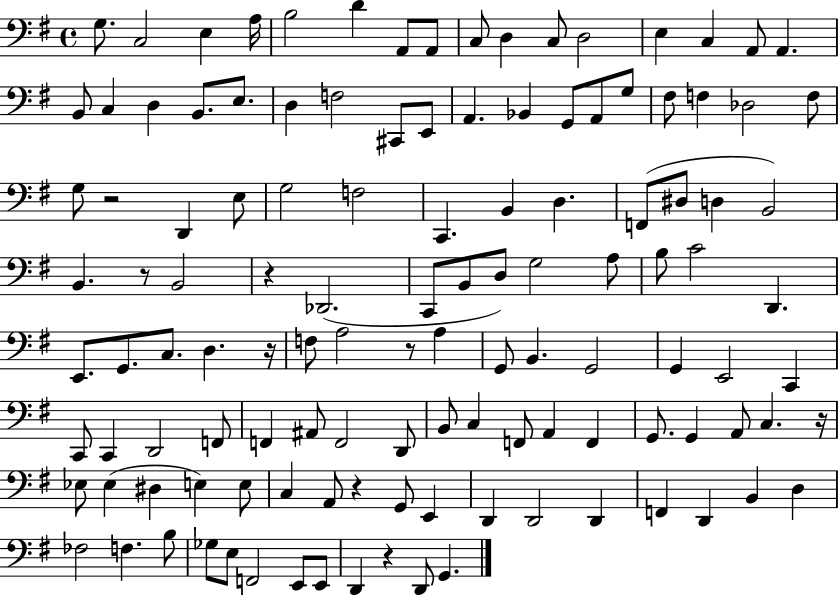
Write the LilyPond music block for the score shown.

{
  \clef bass
  \time 4/4
  \defaultTimeSignature
  \key g \major
  g8. c2 e4 a16 | b2 d'4 a,8 a,8 | c8 d4 c8 d2 | e4 c4 a,8 a,4. | \break b,8 c4 d4 b,8. e8. | d4 f2 cis,8 e,8 | a,4. bes,4 g,8 a,8 g8 | fis8 f4 des2 f8 | \break g8 r2 d,4 e8 | g2 f2 | c,4. b,4 d4. | f,8( dis8 d4 b,2) | \break b,4. r8 b,2 | r4 des,2.( | c,8 b,8 d8) g2 a8 | b8 c'2 d,4. | \break e,8. g,8. c8. d4. r16 | f8 a2 r8 a4 | g,8 b,4. g,2 | g,4 e,2 c,4 | \break c,8 c,4 d,2 f,8 | f,4 ais,8 f,2 d,8 | b,8 c4 f,8 a,4 f,4 | g,8. g,4 a,8 c4. r16 | \break ees8 ees4( dis4 e4) e8 | c4 a,8 r4 g,8 e,4 | d,4 d,2 d,4 | f,4 d,4 b,4 d4 | \break fes2 f4. b8 | ges8 e8 f,2 e,8 e,8 | d,4 r4 d,8 g,4. | \bar "|."
}